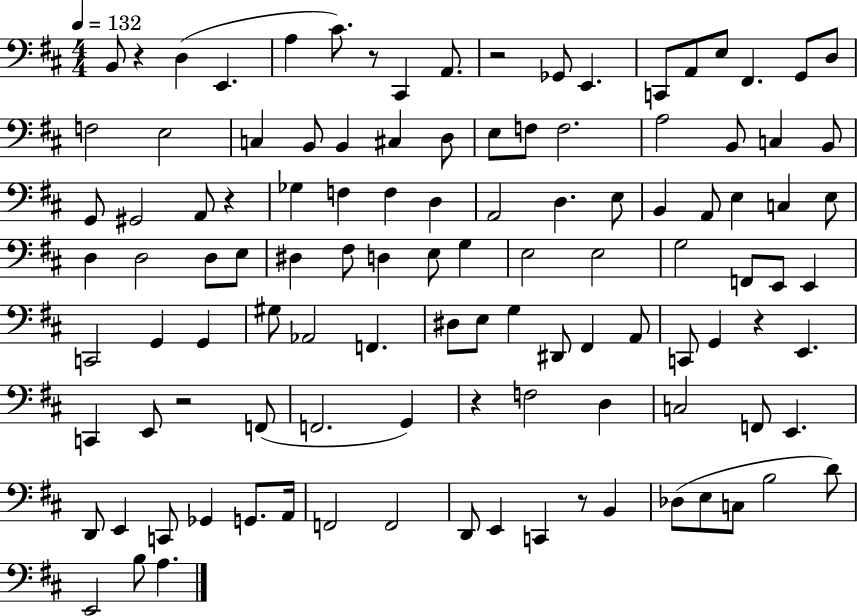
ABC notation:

X:1
T:
M:4/4
L:1/8
Q:1/4=132
K:D clef=bass
B,, z2 (D,2 E,,3 | A,2 C3/2) z C,,2 A,,3/2 | z4 _G,, E,,3 | =C,, A,, E, F,,3 G,, D, |
=F,4 E,4 | =C,2 B,, B,,2 ^C,2 D, | E, =F, =F,6 | A,4 B,, =C,2 B,, |
G,, ^G,,4 A,, z2 | _G,2 =F,2 =F,2 D,2 | A,,4 D,3 E, | B,,2 A,, E,2 =C,2 E, |
D,2 D,4 D, E, | ^D,2 F, =D,2 E, G,2 | E,4 E,4 | G,4 =F,, E,, E,,2 |
=C,,4 G,,2 G,,2 | ^G, _A,,4 =F,,3 | ^D, E, G,2 ^D,, F,,2 A,, | =C,, G,,2 z2 E,,3 |
=C,,2 E,, z4 (=F,, | =F,,6 G,,2) | z2 =F,4 D,2 | =C,4 =F,, E,,3 |
D,, E,,2 =C,, _G,,2 =G,,3/2 A,,/2 | =F,,4 =F,,4 | D,, E,,2 =C,,2 z B,,2 | (_D, E, =C, B,4 =D) |
E,,4 B, A,3 |]